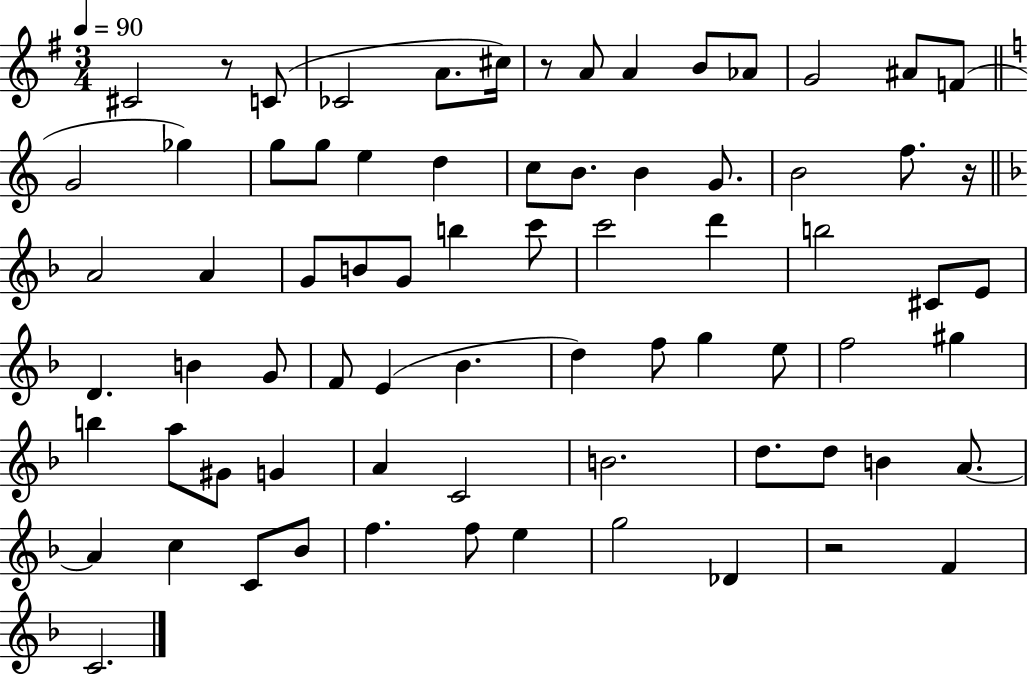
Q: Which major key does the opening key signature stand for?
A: G major